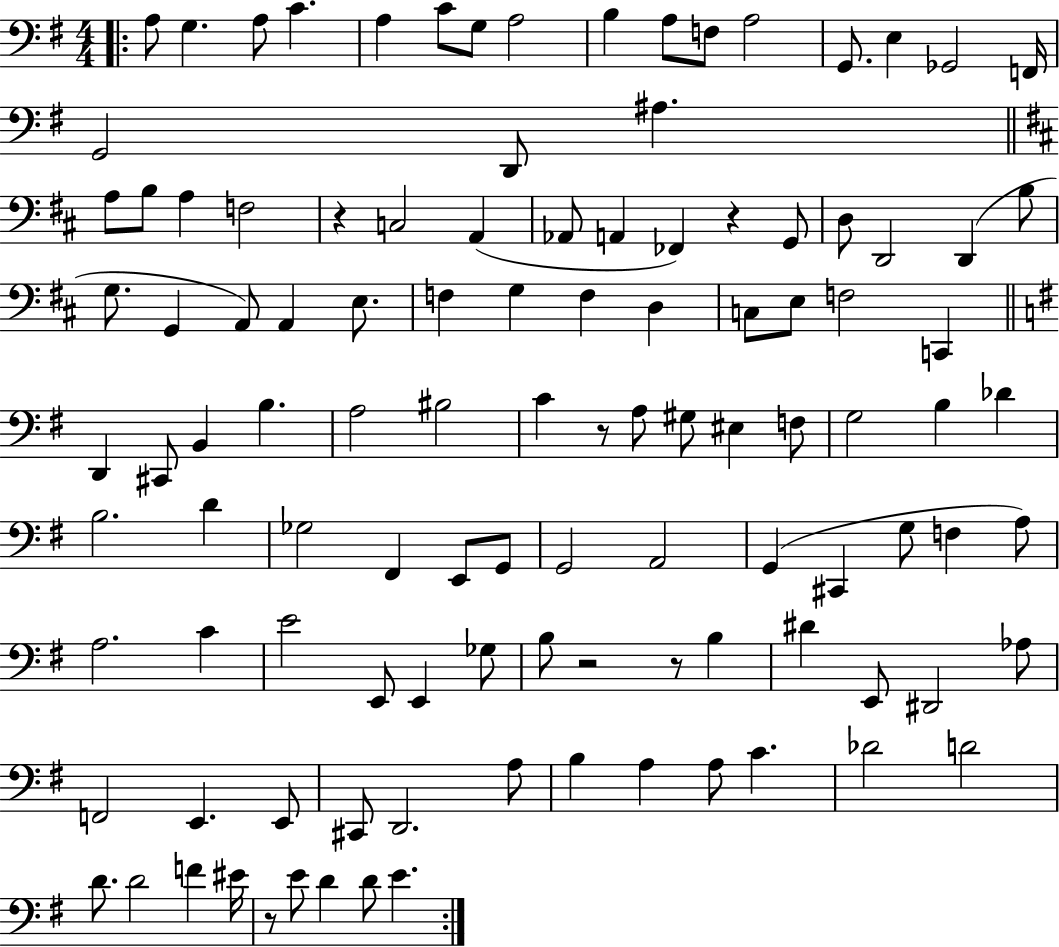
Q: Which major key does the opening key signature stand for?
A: G major